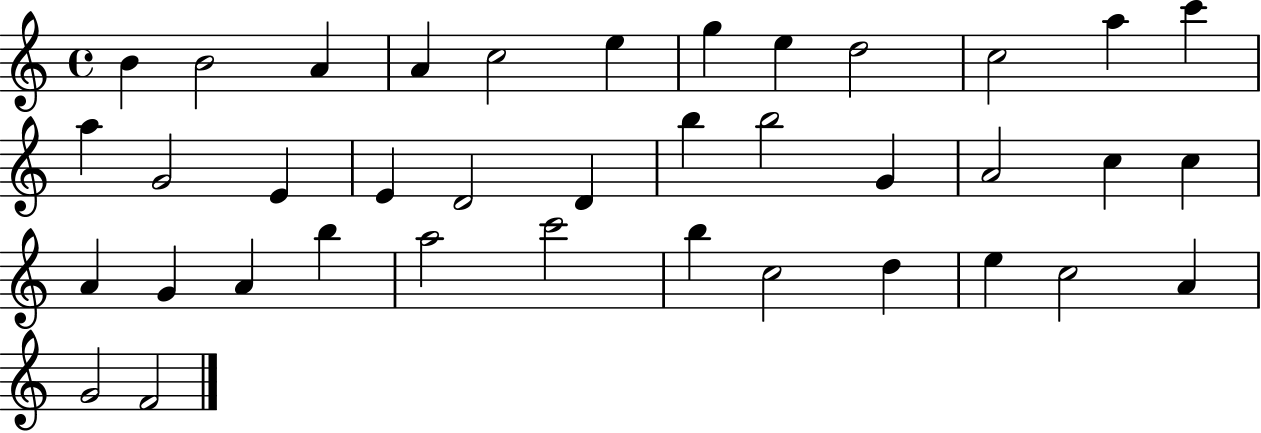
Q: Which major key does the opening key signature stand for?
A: C major